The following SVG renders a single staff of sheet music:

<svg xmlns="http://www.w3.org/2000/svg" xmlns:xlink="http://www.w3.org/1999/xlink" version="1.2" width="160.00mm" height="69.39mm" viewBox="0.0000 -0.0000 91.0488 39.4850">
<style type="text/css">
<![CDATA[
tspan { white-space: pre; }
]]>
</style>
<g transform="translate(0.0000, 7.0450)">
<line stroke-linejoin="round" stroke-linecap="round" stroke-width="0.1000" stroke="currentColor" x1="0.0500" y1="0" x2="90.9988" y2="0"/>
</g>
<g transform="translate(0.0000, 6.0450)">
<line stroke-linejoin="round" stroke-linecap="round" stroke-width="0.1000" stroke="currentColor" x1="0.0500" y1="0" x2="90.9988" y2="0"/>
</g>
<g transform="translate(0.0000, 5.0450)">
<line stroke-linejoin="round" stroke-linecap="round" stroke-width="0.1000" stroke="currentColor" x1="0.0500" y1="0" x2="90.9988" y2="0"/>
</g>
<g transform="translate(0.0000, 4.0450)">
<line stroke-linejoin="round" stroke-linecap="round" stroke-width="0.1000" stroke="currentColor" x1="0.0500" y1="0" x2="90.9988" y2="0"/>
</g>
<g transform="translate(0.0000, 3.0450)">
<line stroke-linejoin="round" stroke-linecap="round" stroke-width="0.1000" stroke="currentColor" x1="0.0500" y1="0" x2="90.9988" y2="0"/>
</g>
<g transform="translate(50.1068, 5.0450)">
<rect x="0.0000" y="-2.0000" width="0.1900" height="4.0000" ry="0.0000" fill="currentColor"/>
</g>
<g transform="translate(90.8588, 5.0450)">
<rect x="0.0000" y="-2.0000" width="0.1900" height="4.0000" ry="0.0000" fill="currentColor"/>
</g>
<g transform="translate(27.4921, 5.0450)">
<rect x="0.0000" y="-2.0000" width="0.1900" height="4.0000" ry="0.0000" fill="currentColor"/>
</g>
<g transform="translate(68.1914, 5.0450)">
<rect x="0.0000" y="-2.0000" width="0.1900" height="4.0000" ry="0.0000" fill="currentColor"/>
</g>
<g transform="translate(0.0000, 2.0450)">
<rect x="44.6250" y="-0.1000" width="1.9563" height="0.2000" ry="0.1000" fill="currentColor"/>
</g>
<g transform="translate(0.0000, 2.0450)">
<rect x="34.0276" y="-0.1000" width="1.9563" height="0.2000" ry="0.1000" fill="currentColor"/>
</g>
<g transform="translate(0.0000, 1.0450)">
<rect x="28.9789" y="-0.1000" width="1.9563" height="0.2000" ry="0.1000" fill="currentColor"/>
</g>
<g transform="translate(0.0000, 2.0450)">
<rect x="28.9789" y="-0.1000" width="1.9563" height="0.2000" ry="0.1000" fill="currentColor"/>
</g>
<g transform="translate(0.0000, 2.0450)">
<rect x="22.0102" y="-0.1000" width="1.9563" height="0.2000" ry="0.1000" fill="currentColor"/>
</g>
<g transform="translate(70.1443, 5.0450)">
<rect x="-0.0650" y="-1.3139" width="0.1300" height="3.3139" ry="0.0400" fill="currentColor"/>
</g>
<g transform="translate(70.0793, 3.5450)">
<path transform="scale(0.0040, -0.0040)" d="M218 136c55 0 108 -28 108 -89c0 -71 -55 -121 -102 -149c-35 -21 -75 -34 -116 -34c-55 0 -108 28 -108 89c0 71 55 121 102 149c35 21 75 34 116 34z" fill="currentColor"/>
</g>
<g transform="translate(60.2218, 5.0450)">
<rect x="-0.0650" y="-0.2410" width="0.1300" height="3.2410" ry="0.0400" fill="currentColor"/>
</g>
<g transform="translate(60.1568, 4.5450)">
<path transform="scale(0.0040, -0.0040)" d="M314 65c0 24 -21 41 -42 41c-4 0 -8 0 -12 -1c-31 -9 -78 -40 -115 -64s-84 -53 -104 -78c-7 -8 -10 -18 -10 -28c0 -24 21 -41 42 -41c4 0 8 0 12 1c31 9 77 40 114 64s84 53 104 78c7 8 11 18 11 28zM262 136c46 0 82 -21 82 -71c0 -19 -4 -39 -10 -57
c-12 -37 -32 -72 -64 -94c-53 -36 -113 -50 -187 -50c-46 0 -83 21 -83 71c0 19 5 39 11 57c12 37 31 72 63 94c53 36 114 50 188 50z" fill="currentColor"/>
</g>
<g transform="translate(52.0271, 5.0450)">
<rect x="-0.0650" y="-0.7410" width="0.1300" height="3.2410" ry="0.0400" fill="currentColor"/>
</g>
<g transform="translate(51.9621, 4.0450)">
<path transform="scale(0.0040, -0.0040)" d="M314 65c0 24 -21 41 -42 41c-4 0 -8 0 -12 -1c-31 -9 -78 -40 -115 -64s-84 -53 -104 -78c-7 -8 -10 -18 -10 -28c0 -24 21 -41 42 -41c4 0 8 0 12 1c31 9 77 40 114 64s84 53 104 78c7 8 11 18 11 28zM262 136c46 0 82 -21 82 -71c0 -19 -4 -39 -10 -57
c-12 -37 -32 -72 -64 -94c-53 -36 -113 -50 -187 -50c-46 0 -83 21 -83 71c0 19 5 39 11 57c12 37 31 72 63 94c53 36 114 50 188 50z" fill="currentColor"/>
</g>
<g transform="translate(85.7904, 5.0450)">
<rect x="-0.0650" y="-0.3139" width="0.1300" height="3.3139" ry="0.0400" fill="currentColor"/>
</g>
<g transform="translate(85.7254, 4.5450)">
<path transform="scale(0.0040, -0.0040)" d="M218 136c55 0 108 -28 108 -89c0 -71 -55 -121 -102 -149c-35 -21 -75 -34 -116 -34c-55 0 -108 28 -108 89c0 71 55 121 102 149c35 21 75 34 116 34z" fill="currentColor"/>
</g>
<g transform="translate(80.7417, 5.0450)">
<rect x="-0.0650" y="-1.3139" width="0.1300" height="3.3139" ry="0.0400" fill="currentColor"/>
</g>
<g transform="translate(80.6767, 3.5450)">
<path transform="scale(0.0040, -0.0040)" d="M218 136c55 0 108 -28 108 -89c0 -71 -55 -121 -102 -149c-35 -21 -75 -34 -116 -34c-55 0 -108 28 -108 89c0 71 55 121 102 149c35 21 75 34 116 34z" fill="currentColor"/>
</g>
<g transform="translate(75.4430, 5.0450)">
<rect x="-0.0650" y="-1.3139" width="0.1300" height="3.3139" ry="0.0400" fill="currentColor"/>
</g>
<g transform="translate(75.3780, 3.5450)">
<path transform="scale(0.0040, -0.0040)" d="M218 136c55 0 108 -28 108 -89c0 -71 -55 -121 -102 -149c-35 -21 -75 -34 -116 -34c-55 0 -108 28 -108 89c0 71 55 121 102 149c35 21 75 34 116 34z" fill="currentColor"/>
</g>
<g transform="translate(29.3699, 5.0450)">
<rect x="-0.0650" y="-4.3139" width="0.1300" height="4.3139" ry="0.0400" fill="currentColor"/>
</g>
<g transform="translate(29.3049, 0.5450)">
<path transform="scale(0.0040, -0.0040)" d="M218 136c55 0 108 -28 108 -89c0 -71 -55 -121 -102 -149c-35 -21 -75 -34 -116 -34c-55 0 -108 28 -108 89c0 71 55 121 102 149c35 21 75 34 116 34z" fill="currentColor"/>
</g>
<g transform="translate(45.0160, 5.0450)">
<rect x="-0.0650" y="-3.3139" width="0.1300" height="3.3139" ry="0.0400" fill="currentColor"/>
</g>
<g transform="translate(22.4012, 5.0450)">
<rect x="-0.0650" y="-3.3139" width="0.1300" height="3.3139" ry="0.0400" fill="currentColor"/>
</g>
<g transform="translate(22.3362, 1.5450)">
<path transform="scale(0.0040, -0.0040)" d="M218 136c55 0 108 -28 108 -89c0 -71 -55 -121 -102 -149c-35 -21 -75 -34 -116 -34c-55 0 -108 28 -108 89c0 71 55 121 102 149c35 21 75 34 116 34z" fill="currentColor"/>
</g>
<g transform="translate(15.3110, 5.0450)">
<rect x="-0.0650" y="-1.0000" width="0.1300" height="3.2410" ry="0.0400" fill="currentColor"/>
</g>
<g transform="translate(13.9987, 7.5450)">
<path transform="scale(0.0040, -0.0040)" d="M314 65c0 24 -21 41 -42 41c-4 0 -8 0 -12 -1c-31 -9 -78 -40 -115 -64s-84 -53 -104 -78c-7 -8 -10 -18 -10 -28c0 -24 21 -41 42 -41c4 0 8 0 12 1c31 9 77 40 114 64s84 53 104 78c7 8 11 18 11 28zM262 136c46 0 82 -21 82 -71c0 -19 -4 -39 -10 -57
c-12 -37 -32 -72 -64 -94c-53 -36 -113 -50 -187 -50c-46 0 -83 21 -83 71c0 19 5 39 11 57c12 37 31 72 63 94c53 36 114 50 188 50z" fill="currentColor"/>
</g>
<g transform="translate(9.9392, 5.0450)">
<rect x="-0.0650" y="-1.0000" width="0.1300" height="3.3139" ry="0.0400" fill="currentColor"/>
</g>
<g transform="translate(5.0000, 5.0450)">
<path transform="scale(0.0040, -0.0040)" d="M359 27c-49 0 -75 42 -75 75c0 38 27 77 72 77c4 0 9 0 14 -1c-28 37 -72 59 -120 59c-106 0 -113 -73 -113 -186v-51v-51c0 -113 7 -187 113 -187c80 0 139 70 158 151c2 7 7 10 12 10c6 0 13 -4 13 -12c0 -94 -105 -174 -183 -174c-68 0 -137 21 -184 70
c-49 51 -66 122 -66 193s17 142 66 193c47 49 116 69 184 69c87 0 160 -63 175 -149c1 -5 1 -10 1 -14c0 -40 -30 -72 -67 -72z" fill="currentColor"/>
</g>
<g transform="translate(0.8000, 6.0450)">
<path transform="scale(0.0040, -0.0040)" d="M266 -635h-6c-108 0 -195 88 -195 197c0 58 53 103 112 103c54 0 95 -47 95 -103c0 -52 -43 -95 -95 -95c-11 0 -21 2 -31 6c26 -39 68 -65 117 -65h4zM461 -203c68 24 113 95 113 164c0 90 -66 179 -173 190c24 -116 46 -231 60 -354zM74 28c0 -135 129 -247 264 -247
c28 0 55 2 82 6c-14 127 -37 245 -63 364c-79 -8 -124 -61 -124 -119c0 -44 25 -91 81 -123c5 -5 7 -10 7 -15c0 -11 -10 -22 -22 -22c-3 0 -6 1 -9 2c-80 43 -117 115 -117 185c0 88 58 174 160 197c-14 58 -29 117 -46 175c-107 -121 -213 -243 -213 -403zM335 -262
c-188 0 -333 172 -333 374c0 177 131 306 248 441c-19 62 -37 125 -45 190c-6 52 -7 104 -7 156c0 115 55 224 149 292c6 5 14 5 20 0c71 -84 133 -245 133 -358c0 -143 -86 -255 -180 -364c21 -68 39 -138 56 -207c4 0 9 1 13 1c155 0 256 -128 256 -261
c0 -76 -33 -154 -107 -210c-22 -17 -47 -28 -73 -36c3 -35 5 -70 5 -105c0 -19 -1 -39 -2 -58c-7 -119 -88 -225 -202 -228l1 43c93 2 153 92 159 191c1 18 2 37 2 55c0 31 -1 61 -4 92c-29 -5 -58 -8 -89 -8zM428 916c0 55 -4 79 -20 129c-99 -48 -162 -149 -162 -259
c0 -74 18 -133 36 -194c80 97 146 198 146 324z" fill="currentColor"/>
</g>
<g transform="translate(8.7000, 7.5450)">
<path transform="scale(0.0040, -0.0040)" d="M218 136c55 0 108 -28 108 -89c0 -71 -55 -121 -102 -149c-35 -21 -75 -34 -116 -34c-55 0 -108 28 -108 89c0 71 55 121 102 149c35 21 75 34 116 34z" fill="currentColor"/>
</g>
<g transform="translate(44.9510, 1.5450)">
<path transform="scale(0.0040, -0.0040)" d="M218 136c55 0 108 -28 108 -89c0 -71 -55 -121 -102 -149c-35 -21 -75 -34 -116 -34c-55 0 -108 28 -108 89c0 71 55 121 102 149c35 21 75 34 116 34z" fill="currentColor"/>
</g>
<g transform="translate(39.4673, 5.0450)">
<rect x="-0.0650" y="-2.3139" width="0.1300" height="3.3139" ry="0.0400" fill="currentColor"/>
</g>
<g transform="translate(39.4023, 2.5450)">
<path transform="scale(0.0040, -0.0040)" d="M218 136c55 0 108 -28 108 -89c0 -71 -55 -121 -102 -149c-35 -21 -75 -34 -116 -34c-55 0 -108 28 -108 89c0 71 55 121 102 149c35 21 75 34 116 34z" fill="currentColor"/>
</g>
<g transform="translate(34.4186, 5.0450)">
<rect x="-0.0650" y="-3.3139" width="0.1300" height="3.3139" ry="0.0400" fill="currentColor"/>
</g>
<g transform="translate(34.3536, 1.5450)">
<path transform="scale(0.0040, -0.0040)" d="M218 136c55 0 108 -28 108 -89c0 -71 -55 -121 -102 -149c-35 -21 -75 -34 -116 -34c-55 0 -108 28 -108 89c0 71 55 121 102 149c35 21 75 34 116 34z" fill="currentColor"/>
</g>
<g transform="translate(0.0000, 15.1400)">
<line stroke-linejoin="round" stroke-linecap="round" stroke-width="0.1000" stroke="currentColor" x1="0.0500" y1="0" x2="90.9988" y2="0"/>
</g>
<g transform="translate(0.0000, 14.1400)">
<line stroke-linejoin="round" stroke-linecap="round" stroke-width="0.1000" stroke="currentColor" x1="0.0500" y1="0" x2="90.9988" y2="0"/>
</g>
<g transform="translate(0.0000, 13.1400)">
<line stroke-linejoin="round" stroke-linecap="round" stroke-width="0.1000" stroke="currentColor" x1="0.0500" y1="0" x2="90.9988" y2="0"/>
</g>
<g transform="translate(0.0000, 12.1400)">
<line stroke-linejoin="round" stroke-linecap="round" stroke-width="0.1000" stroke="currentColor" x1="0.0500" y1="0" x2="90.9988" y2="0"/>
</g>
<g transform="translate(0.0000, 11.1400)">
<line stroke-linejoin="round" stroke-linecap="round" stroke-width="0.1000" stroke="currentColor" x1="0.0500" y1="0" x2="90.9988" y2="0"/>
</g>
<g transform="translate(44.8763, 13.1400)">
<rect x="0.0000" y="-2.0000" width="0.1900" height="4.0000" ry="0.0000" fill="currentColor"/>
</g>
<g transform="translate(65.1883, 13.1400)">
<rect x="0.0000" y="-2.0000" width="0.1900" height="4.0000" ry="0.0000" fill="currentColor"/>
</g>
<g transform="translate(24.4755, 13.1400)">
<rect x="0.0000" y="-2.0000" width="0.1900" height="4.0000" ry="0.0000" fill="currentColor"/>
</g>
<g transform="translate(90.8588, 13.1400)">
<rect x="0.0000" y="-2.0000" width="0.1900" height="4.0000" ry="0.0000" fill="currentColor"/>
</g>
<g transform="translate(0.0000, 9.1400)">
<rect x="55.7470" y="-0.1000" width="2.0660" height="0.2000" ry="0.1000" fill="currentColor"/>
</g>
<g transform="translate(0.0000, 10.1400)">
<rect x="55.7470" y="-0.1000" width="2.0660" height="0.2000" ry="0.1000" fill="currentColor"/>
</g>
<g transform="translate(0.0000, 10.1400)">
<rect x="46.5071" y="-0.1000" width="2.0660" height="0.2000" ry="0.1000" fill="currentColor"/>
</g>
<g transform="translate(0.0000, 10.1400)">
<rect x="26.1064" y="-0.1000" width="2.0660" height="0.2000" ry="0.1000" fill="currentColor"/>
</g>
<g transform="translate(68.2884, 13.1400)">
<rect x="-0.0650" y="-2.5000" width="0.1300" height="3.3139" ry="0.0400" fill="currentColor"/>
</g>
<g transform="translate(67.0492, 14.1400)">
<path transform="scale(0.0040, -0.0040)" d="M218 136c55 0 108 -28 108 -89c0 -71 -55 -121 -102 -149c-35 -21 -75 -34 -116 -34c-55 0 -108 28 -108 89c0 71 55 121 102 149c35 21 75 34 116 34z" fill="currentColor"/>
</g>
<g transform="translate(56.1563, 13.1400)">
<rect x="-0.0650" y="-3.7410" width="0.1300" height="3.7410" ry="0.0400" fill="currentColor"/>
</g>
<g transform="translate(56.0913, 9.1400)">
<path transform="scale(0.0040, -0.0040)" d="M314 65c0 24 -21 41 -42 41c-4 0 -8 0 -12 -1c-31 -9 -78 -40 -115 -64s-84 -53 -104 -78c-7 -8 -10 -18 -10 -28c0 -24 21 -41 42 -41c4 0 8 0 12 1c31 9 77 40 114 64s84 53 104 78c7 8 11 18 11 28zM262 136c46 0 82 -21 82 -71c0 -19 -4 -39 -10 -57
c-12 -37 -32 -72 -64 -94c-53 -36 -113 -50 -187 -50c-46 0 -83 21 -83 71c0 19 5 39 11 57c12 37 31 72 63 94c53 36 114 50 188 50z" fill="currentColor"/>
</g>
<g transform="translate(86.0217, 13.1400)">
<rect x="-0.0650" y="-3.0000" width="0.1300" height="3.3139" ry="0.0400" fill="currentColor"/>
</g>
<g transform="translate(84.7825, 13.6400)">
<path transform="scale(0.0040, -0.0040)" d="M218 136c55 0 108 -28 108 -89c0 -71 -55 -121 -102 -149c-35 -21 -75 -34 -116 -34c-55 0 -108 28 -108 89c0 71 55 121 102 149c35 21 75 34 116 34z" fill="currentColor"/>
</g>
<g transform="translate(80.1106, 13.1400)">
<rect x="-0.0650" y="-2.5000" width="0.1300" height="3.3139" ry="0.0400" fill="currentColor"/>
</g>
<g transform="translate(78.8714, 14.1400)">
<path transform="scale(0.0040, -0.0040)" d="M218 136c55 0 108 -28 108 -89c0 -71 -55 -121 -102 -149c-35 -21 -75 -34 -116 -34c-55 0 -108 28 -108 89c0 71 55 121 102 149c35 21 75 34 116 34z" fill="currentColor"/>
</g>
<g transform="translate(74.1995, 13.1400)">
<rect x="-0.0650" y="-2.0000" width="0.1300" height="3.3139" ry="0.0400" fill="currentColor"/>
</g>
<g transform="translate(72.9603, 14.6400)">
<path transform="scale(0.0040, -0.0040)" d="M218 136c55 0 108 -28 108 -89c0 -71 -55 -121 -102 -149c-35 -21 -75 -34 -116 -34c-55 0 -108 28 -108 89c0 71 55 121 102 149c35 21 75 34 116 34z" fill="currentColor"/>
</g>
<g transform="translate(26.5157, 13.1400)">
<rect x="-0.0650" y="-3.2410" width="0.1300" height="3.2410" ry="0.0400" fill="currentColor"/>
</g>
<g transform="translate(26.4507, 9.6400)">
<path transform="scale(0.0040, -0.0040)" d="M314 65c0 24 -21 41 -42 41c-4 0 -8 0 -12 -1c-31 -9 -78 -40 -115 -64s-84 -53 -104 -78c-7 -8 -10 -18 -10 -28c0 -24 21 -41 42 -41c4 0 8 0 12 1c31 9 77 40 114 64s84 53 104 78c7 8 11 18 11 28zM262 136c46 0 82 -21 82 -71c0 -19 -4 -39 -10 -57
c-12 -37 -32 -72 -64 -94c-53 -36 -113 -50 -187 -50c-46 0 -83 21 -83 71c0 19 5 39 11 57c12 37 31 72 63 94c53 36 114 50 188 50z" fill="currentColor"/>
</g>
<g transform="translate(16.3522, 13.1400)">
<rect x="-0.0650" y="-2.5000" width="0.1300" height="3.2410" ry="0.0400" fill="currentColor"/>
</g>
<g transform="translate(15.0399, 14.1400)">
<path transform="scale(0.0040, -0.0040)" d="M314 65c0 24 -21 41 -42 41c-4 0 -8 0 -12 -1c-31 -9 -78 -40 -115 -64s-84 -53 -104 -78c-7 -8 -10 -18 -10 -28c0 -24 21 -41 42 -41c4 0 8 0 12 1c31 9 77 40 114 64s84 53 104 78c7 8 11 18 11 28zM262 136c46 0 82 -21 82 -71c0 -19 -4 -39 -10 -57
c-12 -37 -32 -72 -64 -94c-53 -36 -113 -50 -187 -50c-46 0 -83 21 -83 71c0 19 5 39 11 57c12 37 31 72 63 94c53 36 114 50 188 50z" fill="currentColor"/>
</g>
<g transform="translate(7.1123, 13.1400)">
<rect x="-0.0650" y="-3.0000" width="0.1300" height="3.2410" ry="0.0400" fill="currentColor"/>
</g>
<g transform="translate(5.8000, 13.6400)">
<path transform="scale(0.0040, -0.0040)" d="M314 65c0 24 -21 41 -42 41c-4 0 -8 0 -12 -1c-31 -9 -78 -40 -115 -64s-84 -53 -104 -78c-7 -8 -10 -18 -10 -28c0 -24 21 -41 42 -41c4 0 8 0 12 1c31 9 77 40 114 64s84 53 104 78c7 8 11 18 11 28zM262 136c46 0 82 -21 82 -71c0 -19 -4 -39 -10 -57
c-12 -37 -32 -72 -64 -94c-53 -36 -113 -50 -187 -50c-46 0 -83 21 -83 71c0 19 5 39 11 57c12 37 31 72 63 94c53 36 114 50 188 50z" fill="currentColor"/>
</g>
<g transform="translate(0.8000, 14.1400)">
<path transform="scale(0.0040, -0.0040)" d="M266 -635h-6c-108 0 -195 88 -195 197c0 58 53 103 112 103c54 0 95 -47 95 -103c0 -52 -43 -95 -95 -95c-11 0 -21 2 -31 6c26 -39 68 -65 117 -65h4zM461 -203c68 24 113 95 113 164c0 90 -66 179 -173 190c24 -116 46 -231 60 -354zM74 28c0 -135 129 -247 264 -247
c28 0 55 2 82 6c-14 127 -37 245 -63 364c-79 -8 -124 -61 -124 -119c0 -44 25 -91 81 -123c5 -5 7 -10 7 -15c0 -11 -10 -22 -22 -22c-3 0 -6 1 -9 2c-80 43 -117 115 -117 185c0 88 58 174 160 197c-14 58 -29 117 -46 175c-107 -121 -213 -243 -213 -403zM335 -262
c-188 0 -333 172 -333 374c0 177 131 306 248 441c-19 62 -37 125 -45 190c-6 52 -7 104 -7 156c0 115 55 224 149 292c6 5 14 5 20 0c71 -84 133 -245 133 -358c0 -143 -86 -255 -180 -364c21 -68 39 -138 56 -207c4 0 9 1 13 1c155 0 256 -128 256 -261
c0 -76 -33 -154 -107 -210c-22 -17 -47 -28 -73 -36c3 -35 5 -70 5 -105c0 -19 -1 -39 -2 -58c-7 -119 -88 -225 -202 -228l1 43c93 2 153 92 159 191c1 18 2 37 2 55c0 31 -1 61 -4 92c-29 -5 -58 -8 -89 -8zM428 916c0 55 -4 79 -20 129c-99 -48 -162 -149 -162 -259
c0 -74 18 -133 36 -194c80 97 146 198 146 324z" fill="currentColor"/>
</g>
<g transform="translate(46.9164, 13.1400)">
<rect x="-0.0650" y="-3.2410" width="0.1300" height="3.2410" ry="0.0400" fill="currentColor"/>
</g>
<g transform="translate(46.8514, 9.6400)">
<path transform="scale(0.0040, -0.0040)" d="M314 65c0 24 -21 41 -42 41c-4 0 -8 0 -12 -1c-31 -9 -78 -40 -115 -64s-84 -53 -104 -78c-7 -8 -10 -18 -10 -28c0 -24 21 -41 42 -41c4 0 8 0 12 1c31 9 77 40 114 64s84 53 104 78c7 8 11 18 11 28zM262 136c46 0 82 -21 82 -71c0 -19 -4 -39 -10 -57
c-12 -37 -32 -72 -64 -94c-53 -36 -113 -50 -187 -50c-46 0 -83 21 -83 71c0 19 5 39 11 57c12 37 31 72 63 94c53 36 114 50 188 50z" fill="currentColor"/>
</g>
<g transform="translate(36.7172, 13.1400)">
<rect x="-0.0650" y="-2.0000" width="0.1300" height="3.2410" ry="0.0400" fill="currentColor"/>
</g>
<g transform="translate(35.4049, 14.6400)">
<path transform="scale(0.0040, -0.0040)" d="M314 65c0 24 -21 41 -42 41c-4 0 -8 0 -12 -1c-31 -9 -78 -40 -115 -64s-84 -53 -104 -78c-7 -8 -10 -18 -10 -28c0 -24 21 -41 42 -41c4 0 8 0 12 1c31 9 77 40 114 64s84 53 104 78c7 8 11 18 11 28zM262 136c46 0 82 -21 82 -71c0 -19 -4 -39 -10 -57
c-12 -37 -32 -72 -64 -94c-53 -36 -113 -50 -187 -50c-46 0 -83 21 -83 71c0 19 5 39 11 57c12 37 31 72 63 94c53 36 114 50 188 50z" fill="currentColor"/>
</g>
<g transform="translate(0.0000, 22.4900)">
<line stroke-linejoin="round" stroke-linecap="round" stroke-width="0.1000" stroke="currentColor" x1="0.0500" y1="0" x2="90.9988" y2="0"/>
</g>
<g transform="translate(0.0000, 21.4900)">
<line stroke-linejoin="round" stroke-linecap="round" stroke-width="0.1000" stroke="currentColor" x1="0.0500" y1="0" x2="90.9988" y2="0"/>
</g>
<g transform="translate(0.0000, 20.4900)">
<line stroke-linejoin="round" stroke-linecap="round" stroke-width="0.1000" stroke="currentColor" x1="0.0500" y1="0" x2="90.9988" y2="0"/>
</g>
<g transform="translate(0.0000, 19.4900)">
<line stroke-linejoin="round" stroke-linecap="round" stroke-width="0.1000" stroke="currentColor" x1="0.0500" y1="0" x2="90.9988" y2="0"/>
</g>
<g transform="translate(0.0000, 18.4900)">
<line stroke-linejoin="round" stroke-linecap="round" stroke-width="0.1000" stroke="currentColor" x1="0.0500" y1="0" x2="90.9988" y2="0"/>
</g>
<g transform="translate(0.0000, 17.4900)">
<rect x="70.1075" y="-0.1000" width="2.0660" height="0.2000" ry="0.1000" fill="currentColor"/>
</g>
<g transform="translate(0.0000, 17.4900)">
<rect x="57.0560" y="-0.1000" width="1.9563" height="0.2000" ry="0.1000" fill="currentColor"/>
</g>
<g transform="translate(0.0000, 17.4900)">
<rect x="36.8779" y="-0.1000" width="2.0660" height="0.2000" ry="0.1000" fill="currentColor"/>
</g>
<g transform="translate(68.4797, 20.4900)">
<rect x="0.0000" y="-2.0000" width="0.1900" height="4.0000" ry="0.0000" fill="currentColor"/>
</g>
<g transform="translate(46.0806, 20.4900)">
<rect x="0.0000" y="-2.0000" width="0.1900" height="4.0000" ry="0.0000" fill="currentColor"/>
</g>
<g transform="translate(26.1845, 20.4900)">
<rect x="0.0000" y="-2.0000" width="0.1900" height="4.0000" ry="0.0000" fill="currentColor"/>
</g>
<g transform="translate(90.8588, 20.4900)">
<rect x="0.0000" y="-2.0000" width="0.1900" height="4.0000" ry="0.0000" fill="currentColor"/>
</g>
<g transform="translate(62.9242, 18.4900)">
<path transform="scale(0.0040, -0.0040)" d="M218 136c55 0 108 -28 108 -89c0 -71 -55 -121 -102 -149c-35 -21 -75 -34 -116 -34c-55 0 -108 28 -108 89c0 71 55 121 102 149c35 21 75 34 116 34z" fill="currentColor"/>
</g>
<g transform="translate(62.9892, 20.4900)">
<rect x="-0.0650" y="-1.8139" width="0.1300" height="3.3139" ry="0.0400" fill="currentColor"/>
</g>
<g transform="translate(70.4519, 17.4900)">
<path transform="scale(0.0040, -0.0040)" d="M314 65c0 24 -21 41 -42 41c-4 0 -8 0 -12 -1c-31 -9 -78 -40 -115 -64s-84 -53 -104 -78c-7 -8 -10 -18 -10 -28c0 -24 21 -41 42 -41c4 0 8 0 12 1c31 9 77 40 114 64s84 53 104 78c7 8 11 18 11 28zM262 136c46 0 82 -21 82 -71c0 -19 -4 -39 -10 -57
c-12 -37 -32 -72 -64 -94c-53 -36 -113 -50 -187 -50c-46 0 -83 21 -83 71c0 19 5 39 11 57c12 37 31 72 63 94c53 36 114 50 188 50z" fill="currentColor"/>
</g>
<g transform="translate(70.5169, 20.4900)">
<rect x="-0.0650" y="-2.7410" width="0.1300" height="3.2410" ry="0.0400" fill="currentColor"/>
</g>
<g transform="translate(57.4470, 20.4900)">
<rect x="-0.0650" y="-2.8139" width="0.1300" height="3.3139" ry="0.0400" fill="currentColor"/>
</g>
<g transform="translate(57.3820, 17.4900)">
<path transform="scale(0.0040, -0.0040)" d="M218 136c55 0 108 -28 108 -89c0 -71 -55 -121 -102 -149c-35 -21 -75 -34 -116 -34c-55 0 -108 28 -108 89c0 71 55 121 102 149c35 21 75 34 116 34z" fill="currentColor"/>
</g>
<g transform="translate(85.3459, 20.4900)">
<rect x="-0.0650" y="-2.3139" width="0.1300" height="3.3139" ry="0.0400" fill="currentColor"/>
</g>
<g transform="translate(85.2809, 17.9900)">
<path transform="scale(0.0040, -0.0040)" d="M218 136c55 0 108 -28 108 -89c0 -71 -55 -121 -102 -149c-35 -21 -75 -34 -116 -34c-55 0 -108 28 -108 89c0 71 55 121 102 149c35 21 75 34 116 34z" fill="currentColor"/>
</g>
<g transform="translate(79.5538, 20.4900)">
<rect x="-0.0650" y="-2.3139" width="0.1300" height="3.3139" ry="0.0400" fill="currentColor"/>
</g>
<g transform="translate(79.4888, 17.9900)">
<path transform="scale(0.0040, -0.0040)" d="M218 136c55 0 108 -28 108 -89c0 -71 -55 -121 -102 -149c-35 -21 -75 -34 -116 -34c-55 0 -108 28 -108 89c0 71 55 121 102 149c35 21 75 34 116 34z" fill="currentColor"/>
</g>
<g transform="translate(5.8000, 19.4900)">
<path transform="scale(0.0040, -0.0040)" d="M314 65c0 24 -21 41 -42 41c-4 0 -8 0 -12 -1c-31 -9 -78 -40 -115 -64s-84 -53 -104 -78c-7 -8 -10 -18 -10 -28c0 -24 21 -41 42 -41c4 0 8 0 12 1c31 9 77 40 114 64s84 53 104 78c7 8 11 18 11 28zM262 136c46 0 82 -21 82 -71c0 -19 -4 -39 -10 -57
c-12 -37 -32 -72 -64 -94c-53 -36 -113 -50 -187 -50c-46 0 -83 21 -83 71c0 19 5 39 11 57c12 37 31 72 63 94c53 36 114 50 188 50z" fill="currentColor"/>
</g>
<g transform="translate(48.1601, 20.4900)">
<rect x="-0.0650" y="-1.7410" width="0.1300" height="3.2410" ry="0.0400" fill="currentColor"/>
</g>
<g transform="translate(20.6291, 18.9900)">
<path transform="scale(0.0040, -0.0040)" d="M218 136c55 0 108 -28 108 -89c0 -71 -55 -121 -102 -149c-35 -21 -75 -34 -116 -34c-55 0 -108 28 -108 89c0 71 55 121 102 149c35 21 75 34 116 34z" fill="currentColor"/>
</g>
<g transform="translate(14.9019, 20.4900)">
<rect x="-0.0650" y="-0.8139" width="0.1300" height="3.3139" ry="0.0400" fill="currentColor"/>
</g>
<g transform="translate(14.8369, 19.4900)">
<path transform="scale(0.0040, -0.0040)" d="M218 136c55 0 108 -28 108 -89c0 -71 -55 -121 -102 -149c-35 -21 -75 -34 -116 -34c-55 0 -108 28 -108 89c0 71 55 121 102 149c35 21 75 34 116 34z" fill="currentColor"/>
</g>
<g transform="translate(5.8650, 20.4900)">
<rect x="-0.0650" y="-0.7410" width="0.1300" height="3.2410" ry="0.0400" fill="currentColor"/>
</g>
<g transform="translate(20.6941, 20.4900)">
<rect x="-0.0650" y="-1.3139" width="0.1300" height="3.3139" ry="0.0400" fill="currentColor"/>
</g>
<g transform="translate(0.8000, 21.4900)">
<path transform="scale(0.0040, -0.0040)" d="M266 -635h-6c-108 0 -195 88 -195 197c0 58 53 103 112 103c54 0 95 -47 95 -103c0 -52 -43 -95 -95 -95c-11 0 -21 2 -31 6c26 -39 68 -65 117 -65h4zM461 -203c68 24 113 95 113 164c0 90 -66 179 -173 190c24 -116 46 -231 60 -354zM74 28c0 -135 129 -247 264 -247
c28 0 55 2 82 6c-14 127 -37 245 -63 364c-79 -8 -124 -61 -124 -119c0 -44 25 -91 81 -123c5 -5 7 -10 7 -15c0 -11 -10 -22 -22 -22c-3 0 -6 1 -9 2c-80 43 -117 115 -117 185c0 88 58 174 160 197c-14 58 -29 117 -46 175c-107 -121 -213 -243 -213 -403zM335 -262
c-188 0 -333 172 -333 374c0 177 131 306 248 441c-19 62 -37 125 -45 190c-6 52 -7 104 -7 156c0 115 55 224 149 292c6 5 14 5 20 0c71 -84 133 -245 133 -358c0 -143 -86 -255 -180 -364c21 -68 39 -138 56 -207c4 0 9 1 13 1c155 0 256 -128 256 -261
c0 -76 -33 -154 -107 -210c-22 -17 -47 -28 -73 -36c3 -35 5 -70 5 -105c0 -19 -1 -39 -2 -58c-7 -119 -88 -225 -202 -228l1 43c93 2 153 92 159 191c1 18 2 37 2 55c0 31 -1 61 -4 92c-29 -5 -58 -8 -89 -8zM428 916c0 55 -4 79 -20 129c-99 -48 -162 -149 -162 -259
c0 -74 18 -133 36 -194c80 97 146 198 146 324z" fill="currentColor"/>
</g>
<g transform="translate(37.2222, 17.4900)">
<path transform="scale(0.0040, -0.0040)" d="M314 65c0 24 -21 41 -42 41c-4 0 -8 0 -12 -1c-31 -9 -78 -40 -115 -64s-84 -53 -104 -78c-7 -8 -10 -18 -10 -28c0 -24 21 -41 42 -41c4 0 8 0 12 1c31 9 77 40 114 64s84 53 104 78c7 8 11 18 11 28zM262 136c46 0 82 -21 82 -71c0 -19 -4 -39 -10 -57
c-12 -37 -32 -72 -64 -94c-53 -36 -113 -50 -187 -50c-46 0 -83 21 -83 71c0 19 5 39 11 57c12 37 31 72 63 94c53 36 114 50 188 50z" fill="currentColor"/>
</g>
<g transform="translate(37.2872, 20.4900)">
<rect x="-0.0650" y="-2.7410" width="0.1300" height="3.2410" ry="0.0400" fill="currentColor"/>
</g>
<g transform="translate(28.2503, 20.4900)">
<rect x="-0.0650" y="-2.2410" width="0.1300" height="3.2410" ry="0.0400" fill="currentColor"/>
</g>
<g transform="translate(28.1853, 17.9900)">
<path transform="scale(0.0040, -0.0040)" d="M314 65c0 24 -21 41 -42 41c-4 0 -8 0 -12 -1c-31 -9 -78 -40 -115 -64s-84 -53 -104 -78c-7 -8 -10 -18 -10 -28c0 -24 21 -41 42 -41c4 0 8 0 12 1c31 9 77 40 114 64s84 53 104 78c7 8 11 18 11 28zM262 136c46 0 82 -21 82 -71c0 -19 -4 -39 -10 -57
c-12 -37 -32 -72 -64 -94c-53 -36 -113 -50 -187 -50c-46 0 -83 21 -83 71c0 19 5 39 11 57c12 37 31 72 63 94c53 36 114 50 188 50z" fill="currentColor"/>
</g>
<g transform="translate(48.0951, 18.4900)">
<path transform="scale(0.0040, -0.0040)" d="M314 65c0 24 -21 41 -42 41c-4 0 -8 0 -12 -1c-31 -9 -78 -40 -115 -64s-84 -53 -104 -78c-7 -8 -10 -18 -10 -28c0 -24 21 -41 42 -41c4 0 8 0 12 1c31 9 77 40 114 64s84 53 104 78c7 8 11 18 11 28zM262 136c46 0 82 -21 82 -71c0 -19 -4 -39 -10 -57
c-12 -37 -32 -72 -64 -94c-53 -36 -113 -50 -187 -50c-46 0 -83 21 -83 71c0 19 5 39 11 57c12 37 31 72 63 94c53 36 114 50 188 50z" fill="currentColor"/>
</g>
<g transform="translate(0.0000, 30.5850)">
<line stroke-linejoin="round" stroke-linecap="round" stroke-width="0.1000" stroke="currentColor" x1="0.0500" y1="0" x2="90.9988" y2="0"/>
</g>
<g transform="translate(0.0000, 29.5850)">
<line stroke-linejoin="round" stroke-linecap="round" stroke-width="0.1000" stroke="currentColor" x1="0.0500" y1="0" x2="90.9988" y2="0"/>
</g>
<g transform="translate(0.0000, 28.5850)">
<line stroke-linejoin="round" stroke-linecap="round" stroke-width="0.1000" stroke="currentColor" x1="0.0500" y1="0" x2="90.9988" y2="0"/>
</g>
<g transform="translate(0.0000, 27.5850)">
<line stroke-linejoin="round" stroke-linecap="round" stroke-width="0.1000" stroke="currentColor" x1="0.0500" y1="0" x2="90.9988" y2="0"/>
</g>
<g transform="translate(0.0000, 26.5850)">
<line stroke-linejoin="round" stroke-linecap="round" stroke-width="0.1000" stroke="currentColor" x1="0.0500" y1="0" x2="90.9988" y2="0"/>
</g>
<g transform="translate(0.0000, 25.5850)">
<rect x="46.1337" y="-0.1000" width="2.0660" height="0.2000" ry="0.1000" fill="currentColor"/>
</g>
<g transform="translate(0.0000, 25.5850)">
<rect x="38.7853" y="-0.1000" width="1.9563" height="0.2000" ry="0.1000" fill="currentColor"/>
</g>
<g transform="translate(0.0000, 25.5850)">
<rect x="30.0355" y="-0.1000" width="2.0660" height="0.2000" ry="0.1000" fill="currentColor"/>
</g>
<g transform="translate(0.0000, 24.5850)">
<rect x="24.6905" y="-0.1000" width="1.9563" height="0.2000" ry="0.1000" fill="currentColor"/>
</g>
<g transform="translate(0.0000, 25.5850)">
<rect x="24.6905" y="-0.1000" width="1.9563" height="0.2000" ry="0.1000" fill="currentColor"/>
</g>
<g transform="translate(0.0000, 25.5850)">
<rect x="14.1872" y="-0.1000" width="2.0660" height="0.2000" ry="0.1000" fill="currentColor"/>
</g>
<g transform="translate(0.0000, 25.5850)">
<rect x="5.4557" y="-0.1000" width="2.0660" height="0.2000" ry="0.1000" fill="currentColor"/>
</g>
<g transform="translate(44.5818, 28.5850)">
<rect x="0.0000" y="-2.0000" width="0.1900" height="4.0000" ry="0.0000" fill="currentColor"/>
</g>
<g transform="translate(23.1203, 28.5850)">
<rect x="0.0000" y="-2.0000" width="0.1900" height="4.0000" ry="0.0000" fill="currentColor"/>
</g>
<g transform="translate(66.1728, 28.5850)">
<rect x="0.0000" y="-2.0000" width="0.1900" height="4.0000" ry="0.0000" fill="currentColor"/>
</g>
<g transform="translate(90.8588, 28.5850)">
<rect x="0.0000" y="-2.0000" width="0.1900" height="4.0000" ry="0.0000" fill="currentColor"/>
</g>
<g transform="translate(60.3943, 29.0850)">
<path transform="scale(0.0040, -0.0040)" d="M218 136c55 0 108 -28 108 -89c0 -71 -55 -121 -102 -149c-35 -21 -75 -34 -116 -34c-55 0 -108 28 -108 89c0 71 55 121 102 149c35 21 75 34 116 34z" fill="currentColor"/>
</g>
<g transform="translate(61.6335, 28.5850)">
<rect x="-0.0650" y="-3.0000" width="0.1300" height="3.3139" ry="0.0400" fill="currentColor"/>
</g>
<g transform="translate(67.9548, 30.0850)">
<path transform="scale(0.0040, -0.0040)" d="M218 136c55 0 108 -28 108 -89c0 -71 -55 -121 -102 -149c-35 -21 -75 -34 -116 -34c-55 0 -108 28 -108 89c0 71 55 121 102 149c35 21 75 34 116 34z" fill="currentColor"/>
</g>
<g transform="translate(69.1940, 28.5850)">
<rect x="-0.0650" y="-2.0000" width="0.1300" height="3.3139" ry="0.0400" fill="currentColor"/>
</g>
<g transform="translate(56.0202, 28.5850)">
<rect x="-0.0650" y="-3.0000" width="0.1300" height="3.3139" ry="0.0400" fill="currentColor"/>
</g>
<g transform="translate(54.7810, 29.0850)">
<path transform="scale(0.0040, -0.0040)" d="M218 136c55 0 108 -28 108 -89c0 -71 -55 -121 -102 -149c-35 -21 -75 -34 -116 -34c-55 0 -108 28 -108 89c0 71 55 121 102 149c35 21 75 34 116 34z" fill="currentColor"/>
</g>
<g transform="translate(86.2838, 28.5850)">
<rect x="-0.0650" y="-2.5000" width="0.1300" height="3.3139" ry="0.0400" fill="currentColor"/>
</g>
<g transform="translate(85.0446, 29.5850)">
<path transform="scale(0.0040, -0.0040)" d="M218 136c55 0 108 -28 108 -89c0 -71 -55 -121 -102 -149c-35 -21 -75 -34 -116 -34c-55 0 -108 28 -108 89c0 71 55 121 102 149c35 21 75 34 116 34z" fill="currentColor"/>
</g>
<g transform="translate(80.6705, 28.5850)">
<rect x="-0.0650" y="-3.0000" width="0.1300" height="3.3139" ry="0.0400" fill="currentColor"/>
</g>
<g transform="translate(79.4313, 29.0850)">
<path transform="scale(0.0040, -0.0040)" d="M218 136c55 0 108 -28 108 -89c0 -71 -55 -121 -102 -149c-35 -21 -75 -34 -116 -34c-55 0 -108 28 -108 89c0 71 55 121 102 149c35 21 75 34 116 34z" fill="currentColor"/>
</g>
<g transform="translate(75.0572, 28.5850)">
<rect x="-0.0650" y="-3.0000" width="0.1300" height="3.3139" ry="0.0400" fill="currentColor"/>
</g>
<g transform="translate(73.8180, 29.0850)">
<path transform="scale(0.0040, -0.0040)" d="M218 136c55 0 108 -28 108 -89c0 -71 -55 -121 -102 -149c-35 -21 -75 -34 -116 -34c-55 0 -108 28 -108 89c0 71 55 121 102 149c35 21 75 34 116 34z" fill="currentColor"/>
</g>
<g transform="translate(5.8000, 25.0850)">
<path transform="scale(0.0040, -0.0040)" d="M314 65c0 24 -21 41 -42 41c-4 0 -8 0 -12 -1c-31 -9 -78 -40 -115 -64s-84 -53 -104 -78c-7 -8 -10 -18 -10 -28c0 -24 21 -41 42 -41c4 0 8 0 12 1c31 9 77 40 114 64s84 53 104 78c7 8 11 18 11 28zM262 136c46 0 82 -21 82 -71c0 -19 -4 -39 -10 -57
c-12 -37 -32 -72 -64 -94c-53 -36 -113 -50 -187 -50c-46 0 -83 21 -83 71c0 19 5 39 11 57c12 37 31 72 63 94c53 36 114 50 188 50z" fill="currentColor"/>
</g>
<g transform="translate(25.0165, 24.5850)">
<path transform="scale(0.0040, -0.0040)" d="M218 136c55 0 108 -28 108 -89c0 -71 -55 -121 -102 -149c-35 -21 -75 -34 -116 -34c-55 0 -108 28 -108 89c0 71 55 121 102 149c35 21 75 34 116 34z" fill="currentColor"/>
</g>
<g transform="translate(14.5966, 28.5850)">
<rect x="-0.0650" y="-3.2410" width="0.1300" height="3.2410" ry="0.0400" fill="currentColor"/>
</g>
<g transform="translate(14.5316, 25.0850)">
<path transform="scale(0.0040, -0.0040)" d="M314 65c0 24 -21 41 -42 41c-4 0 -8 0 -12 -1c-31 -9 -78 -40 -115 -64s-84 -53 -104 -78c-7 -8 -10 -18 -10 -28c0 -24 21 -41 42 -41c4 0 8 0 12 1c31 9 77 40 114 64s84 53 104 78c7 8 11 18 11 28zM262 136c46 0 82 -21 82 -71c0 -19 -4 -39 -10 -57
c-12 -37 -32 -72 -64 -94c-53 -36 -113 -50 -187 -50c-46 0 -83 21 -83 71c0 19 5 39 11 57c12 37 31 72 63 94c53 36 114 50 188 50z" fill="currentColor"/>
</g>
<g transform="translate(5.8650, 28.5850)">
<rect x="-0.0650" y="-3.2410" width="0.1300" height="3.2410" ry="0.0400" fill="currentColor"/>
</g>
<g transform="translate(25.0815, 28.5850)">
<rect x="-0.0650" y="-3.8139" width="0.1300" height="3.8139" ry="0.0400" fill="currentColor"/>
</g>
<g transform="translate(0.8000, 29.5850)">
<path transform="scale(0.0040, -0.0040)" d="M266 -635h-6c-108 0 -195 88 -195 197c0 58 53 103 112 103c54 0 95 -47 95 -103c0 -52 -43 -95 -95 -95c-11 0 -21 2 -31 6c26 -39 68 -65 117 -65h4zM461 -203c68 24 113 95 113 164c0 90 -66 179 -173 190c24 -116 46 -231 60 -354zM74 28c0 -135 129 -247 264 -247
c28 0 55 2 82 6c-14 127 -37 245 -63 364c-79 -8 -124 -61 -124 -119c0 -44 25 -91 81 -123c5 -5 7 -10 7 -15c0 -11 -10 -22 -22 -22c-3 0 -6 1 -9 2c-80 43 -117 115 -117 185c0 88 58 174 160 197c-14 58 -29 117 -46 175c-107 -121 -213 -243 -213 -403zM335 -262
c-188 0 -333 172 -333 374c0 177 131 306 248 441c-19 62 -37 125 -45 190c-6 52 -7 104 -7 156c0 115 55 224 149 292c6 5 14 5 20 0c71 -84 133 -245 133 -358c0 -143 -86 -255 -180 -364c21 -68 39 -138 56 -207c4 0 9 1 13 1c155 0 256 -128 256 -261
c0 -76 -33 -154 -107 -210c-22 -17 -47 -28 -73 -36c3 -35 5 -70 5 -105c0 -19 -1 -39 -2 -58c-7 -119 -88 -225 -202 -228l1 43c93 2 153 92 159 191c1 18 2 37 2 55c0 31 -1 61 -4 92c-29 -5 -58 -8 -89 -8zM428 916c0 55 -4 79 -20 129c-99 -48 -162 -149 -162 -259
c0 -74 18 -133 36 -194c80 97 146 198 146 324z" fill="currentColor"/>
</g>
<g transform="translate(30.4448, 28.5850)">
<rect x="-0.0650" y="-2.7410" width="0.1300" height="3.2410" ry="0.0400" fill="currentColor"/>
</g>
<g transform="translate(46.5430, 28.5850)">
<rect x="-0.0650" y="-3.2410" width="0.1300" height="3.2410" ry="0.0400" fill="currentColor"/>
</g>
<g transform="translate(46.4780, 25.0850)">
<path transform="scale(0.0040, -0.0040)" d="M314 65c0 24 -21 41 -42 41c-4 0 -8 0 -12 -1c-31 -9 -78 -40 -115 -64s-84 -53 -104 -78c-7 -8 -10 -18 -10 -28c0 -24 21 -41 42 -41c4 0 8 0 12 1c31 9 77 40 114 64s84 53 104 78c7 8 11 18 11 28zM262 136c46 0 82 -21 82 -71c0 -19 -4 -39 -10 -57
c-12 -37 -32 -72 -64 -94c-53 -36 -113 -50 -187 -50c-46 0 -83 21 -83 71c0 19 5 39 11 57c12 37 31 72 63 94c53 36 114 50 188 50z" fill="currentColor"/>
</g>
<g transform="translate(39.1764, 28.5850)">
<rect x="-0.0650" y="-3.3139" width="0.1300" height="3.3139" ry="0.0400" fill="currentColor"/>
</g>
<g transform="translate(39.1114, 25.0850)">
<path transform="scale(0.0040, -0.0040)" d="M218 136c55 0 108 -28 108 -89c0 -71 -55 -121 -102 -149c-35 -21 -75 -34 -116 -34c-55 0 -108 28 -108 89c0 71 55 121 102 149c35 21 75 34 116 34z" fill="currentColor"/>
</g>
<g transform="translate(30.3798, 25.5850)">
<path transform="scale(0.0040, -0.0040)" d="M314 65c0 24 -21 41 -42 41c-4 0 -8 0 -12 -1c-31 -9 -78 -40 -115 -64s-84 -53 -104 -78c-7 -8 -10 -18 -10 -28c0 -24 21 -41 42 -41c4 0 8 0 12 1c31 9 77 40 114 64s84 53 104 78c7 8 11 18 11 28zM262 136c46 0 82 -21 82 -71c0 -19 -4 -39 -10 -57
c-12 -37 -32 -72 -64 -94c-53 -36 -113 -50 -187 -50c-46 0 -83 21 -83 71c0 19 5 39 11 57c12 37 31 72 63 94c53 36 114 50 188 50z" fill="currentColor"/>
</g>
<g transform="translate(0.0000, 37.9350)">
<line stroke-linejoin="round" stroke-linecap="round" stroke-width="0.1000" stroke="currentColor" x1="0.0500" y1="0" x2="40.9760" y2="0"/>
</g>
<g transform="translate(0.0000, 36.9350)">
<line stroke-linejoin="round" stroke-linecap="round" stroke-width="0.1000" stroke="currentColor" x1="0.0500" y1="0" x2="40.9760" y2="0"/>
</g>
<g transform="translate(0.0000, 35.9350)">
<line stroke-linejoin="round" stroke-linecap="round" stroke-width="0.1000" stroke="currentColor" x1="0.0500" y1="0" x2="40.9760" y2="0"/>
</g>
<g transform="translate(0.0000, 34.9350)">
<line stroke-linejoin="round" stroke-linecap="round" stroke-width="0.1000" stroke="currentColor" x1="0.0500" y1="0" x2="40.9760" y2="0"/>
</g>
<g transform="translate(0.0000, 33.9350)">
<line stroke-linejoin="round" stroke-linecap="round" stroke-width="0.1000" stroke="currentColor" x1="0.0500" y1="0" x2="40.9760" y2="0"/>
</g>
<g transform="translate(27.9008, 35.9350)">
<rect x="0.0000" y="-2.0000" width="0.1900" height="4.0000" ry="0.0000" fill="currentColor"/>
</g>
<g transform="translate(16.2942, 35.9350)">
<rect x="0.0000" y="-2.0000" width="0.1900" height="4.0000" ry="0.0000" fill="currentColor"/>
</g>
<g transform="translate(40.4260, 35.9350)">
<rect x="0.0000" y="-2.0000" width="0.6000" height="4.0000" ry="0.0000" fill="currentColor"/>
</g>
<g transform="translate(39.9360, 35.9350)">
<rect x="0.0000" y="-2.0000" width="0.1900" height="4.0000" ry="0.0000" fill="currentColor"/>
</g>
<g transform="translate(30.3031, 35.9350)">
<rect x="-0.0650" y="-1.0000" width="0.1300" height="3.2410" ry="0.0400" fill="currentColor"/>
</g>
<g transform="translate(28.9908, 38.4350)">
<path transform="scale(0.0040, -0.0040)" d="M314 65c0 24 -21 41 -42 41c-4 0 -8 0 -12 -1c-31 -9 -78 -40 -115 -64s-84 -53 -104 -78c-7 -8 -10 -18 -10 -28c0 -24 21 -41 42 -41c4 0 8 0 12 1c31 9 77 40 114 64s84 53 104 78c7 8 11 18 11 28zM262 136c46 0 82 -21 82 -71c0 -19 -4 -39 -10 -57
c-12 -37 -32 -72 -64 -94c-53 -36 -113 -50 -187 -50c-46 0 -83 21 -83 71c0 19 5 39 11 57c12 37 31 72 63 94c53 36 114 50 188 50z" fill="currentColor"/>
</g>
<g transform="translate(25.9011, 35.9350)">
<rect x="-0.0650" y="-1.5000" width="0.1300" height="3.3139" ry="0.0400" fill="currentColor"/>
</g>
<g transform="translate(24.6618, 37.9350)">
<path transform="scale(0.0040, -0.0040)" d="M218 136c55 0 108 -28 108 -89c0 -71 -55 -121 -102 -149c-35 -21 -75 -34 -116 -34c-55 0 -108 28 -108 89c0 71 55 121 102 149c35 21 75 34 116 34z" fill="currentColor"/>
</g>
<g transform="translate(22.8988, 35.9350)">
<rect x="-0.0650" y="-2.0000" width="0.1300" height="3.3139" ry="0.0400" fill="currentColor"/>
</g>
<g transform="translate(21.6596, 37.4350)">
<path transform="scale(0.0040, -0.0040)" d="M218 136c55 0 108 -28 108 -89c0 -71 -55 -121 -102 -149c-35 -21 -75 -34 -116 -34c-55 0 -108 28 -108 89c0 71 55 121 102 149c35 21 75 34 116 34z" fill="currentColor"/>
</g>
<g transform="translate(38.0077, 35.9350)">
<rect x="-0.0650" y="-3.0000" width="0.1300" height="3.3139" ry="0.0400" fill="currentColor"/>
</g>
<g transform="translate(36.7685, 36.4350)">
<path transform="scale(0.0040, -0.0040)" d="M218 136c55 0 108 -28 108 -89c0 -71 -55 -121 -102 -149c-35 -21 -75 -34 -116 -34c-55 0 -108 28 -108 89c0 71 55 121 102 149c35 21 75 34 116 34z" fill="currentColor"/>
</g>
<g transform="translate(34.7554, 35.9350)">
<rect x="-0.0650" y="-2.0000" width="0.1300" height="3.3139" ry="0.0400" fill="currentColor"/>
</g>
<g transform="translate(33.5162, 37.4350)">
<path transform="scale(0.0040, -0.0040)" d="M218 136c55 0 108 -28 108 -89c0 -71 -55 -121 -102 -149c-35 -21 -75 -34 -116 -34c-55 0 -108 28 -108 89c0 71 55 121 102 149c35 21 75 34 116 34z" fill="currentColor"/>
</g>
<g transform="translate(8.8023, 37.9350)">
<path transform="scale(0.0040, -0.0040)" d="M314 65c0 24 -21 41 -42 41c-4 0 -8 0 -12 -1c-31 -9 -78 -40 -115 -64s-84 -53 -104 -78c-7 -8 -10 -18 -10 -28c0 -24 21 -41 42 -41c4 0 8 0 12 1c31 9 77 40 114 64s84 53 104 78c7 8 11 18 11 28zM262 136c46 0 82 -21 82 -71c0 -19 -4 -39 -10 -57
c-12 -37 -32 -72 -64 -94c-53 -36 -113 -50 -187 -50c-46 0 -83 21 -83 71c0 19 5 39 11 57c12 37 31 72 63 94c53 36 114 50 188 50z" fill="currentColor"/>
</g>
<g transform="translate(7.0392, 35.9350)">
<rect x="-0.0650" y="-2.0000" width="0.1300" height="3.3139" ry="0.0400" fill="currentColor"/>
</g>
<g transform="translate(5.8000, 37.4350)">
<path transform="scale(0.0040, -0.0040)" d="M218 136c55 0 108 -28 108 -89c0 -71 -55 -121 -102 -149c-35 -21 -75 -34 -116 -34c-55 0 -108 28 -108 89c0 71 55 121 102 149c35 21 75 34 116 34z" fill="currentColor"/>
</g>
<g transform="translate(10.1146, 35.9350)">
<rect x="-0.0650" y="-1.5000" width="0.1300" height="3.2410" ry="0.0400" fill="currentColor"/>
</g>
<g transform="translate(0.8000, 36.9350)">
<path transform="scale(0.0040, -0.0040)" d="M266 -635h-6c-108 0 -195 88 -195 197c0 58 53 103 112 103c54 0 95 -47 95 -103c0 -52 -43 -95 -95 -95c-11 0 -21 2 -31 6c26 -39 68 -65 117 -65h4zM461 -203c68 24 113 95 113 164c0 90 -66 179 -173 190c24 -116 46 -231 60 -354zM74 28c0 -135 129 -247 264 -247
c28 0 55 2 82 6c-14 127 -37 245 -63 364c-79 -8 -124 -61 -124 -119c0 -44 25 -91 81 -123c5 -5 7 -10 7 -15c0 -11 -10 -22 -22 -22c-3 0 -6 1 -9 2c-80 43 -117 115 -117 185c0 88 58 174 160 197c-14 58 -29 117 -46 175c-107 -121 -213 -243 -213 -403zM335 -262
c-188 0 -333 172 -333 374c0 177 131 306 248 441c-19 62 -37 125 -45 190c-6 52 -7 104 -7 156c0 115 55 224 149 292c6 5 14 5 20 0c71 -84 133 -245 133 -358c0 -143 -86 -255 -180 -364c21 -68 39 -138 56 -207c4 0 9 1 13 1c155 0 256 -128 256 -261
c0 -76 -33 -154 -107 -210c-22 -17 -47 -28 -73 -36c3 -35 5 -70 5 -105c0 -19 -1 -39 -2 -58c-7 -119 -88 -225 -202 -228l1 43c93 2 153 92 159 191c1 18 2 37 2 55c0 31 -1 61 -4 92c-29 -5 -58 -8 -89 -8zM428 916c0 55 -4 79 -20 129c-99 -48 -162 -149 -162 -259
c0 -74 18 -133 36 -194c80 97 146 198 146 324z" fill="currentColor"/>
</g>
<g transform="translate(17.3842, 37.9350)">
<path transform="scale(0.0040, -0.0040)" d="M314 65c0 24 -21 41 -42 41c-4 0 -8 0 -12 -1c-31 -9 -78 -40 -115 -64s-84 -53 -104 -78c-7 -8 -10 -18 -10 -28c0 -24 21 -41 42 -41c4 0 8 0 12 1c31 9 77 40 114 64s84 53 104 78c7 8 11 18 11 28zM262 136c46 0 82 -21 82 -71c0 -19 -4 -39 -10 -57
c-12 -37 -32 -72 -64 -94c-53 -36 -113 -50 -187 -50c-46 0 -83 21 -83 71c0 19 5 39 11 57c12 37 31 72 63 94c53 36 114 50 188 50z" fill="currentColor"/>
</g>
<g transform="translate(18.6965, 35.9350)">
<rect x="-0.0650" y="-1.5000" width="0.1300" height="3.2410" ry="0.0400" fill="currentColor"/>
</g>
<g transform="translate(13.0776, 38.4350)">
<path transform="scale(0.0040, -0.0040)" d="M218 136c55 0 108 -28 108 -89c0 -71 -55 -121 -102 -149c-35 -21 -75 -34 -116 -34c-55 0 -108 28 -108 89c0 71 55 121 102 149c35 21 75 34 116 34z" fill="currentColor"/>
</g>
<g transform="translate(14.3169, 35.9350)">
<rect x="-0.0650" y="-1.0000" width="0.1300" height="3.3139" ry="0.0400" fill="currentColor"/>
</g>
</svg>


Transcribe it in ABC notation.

X:1
T:
M:C
L:1/8
K:C
D2 D4 b2 | d'2 b2 g2 b2 | d4 c4 | e2 e2 e2 c2 |
A4 G4 | b4 F4 | b4 c'4 | G2 F2 G2 A2 |
d4 d2 e2 | g4 a4 | f4 a2 f2 | a4 g2 g2 |
b4 b4 | c'2 a4 b2 | b4 A2 A2 | F2 A2 A2 G2 |
F2 E4 D2 | E4 F2 E2 | D4 F2 A2 |]